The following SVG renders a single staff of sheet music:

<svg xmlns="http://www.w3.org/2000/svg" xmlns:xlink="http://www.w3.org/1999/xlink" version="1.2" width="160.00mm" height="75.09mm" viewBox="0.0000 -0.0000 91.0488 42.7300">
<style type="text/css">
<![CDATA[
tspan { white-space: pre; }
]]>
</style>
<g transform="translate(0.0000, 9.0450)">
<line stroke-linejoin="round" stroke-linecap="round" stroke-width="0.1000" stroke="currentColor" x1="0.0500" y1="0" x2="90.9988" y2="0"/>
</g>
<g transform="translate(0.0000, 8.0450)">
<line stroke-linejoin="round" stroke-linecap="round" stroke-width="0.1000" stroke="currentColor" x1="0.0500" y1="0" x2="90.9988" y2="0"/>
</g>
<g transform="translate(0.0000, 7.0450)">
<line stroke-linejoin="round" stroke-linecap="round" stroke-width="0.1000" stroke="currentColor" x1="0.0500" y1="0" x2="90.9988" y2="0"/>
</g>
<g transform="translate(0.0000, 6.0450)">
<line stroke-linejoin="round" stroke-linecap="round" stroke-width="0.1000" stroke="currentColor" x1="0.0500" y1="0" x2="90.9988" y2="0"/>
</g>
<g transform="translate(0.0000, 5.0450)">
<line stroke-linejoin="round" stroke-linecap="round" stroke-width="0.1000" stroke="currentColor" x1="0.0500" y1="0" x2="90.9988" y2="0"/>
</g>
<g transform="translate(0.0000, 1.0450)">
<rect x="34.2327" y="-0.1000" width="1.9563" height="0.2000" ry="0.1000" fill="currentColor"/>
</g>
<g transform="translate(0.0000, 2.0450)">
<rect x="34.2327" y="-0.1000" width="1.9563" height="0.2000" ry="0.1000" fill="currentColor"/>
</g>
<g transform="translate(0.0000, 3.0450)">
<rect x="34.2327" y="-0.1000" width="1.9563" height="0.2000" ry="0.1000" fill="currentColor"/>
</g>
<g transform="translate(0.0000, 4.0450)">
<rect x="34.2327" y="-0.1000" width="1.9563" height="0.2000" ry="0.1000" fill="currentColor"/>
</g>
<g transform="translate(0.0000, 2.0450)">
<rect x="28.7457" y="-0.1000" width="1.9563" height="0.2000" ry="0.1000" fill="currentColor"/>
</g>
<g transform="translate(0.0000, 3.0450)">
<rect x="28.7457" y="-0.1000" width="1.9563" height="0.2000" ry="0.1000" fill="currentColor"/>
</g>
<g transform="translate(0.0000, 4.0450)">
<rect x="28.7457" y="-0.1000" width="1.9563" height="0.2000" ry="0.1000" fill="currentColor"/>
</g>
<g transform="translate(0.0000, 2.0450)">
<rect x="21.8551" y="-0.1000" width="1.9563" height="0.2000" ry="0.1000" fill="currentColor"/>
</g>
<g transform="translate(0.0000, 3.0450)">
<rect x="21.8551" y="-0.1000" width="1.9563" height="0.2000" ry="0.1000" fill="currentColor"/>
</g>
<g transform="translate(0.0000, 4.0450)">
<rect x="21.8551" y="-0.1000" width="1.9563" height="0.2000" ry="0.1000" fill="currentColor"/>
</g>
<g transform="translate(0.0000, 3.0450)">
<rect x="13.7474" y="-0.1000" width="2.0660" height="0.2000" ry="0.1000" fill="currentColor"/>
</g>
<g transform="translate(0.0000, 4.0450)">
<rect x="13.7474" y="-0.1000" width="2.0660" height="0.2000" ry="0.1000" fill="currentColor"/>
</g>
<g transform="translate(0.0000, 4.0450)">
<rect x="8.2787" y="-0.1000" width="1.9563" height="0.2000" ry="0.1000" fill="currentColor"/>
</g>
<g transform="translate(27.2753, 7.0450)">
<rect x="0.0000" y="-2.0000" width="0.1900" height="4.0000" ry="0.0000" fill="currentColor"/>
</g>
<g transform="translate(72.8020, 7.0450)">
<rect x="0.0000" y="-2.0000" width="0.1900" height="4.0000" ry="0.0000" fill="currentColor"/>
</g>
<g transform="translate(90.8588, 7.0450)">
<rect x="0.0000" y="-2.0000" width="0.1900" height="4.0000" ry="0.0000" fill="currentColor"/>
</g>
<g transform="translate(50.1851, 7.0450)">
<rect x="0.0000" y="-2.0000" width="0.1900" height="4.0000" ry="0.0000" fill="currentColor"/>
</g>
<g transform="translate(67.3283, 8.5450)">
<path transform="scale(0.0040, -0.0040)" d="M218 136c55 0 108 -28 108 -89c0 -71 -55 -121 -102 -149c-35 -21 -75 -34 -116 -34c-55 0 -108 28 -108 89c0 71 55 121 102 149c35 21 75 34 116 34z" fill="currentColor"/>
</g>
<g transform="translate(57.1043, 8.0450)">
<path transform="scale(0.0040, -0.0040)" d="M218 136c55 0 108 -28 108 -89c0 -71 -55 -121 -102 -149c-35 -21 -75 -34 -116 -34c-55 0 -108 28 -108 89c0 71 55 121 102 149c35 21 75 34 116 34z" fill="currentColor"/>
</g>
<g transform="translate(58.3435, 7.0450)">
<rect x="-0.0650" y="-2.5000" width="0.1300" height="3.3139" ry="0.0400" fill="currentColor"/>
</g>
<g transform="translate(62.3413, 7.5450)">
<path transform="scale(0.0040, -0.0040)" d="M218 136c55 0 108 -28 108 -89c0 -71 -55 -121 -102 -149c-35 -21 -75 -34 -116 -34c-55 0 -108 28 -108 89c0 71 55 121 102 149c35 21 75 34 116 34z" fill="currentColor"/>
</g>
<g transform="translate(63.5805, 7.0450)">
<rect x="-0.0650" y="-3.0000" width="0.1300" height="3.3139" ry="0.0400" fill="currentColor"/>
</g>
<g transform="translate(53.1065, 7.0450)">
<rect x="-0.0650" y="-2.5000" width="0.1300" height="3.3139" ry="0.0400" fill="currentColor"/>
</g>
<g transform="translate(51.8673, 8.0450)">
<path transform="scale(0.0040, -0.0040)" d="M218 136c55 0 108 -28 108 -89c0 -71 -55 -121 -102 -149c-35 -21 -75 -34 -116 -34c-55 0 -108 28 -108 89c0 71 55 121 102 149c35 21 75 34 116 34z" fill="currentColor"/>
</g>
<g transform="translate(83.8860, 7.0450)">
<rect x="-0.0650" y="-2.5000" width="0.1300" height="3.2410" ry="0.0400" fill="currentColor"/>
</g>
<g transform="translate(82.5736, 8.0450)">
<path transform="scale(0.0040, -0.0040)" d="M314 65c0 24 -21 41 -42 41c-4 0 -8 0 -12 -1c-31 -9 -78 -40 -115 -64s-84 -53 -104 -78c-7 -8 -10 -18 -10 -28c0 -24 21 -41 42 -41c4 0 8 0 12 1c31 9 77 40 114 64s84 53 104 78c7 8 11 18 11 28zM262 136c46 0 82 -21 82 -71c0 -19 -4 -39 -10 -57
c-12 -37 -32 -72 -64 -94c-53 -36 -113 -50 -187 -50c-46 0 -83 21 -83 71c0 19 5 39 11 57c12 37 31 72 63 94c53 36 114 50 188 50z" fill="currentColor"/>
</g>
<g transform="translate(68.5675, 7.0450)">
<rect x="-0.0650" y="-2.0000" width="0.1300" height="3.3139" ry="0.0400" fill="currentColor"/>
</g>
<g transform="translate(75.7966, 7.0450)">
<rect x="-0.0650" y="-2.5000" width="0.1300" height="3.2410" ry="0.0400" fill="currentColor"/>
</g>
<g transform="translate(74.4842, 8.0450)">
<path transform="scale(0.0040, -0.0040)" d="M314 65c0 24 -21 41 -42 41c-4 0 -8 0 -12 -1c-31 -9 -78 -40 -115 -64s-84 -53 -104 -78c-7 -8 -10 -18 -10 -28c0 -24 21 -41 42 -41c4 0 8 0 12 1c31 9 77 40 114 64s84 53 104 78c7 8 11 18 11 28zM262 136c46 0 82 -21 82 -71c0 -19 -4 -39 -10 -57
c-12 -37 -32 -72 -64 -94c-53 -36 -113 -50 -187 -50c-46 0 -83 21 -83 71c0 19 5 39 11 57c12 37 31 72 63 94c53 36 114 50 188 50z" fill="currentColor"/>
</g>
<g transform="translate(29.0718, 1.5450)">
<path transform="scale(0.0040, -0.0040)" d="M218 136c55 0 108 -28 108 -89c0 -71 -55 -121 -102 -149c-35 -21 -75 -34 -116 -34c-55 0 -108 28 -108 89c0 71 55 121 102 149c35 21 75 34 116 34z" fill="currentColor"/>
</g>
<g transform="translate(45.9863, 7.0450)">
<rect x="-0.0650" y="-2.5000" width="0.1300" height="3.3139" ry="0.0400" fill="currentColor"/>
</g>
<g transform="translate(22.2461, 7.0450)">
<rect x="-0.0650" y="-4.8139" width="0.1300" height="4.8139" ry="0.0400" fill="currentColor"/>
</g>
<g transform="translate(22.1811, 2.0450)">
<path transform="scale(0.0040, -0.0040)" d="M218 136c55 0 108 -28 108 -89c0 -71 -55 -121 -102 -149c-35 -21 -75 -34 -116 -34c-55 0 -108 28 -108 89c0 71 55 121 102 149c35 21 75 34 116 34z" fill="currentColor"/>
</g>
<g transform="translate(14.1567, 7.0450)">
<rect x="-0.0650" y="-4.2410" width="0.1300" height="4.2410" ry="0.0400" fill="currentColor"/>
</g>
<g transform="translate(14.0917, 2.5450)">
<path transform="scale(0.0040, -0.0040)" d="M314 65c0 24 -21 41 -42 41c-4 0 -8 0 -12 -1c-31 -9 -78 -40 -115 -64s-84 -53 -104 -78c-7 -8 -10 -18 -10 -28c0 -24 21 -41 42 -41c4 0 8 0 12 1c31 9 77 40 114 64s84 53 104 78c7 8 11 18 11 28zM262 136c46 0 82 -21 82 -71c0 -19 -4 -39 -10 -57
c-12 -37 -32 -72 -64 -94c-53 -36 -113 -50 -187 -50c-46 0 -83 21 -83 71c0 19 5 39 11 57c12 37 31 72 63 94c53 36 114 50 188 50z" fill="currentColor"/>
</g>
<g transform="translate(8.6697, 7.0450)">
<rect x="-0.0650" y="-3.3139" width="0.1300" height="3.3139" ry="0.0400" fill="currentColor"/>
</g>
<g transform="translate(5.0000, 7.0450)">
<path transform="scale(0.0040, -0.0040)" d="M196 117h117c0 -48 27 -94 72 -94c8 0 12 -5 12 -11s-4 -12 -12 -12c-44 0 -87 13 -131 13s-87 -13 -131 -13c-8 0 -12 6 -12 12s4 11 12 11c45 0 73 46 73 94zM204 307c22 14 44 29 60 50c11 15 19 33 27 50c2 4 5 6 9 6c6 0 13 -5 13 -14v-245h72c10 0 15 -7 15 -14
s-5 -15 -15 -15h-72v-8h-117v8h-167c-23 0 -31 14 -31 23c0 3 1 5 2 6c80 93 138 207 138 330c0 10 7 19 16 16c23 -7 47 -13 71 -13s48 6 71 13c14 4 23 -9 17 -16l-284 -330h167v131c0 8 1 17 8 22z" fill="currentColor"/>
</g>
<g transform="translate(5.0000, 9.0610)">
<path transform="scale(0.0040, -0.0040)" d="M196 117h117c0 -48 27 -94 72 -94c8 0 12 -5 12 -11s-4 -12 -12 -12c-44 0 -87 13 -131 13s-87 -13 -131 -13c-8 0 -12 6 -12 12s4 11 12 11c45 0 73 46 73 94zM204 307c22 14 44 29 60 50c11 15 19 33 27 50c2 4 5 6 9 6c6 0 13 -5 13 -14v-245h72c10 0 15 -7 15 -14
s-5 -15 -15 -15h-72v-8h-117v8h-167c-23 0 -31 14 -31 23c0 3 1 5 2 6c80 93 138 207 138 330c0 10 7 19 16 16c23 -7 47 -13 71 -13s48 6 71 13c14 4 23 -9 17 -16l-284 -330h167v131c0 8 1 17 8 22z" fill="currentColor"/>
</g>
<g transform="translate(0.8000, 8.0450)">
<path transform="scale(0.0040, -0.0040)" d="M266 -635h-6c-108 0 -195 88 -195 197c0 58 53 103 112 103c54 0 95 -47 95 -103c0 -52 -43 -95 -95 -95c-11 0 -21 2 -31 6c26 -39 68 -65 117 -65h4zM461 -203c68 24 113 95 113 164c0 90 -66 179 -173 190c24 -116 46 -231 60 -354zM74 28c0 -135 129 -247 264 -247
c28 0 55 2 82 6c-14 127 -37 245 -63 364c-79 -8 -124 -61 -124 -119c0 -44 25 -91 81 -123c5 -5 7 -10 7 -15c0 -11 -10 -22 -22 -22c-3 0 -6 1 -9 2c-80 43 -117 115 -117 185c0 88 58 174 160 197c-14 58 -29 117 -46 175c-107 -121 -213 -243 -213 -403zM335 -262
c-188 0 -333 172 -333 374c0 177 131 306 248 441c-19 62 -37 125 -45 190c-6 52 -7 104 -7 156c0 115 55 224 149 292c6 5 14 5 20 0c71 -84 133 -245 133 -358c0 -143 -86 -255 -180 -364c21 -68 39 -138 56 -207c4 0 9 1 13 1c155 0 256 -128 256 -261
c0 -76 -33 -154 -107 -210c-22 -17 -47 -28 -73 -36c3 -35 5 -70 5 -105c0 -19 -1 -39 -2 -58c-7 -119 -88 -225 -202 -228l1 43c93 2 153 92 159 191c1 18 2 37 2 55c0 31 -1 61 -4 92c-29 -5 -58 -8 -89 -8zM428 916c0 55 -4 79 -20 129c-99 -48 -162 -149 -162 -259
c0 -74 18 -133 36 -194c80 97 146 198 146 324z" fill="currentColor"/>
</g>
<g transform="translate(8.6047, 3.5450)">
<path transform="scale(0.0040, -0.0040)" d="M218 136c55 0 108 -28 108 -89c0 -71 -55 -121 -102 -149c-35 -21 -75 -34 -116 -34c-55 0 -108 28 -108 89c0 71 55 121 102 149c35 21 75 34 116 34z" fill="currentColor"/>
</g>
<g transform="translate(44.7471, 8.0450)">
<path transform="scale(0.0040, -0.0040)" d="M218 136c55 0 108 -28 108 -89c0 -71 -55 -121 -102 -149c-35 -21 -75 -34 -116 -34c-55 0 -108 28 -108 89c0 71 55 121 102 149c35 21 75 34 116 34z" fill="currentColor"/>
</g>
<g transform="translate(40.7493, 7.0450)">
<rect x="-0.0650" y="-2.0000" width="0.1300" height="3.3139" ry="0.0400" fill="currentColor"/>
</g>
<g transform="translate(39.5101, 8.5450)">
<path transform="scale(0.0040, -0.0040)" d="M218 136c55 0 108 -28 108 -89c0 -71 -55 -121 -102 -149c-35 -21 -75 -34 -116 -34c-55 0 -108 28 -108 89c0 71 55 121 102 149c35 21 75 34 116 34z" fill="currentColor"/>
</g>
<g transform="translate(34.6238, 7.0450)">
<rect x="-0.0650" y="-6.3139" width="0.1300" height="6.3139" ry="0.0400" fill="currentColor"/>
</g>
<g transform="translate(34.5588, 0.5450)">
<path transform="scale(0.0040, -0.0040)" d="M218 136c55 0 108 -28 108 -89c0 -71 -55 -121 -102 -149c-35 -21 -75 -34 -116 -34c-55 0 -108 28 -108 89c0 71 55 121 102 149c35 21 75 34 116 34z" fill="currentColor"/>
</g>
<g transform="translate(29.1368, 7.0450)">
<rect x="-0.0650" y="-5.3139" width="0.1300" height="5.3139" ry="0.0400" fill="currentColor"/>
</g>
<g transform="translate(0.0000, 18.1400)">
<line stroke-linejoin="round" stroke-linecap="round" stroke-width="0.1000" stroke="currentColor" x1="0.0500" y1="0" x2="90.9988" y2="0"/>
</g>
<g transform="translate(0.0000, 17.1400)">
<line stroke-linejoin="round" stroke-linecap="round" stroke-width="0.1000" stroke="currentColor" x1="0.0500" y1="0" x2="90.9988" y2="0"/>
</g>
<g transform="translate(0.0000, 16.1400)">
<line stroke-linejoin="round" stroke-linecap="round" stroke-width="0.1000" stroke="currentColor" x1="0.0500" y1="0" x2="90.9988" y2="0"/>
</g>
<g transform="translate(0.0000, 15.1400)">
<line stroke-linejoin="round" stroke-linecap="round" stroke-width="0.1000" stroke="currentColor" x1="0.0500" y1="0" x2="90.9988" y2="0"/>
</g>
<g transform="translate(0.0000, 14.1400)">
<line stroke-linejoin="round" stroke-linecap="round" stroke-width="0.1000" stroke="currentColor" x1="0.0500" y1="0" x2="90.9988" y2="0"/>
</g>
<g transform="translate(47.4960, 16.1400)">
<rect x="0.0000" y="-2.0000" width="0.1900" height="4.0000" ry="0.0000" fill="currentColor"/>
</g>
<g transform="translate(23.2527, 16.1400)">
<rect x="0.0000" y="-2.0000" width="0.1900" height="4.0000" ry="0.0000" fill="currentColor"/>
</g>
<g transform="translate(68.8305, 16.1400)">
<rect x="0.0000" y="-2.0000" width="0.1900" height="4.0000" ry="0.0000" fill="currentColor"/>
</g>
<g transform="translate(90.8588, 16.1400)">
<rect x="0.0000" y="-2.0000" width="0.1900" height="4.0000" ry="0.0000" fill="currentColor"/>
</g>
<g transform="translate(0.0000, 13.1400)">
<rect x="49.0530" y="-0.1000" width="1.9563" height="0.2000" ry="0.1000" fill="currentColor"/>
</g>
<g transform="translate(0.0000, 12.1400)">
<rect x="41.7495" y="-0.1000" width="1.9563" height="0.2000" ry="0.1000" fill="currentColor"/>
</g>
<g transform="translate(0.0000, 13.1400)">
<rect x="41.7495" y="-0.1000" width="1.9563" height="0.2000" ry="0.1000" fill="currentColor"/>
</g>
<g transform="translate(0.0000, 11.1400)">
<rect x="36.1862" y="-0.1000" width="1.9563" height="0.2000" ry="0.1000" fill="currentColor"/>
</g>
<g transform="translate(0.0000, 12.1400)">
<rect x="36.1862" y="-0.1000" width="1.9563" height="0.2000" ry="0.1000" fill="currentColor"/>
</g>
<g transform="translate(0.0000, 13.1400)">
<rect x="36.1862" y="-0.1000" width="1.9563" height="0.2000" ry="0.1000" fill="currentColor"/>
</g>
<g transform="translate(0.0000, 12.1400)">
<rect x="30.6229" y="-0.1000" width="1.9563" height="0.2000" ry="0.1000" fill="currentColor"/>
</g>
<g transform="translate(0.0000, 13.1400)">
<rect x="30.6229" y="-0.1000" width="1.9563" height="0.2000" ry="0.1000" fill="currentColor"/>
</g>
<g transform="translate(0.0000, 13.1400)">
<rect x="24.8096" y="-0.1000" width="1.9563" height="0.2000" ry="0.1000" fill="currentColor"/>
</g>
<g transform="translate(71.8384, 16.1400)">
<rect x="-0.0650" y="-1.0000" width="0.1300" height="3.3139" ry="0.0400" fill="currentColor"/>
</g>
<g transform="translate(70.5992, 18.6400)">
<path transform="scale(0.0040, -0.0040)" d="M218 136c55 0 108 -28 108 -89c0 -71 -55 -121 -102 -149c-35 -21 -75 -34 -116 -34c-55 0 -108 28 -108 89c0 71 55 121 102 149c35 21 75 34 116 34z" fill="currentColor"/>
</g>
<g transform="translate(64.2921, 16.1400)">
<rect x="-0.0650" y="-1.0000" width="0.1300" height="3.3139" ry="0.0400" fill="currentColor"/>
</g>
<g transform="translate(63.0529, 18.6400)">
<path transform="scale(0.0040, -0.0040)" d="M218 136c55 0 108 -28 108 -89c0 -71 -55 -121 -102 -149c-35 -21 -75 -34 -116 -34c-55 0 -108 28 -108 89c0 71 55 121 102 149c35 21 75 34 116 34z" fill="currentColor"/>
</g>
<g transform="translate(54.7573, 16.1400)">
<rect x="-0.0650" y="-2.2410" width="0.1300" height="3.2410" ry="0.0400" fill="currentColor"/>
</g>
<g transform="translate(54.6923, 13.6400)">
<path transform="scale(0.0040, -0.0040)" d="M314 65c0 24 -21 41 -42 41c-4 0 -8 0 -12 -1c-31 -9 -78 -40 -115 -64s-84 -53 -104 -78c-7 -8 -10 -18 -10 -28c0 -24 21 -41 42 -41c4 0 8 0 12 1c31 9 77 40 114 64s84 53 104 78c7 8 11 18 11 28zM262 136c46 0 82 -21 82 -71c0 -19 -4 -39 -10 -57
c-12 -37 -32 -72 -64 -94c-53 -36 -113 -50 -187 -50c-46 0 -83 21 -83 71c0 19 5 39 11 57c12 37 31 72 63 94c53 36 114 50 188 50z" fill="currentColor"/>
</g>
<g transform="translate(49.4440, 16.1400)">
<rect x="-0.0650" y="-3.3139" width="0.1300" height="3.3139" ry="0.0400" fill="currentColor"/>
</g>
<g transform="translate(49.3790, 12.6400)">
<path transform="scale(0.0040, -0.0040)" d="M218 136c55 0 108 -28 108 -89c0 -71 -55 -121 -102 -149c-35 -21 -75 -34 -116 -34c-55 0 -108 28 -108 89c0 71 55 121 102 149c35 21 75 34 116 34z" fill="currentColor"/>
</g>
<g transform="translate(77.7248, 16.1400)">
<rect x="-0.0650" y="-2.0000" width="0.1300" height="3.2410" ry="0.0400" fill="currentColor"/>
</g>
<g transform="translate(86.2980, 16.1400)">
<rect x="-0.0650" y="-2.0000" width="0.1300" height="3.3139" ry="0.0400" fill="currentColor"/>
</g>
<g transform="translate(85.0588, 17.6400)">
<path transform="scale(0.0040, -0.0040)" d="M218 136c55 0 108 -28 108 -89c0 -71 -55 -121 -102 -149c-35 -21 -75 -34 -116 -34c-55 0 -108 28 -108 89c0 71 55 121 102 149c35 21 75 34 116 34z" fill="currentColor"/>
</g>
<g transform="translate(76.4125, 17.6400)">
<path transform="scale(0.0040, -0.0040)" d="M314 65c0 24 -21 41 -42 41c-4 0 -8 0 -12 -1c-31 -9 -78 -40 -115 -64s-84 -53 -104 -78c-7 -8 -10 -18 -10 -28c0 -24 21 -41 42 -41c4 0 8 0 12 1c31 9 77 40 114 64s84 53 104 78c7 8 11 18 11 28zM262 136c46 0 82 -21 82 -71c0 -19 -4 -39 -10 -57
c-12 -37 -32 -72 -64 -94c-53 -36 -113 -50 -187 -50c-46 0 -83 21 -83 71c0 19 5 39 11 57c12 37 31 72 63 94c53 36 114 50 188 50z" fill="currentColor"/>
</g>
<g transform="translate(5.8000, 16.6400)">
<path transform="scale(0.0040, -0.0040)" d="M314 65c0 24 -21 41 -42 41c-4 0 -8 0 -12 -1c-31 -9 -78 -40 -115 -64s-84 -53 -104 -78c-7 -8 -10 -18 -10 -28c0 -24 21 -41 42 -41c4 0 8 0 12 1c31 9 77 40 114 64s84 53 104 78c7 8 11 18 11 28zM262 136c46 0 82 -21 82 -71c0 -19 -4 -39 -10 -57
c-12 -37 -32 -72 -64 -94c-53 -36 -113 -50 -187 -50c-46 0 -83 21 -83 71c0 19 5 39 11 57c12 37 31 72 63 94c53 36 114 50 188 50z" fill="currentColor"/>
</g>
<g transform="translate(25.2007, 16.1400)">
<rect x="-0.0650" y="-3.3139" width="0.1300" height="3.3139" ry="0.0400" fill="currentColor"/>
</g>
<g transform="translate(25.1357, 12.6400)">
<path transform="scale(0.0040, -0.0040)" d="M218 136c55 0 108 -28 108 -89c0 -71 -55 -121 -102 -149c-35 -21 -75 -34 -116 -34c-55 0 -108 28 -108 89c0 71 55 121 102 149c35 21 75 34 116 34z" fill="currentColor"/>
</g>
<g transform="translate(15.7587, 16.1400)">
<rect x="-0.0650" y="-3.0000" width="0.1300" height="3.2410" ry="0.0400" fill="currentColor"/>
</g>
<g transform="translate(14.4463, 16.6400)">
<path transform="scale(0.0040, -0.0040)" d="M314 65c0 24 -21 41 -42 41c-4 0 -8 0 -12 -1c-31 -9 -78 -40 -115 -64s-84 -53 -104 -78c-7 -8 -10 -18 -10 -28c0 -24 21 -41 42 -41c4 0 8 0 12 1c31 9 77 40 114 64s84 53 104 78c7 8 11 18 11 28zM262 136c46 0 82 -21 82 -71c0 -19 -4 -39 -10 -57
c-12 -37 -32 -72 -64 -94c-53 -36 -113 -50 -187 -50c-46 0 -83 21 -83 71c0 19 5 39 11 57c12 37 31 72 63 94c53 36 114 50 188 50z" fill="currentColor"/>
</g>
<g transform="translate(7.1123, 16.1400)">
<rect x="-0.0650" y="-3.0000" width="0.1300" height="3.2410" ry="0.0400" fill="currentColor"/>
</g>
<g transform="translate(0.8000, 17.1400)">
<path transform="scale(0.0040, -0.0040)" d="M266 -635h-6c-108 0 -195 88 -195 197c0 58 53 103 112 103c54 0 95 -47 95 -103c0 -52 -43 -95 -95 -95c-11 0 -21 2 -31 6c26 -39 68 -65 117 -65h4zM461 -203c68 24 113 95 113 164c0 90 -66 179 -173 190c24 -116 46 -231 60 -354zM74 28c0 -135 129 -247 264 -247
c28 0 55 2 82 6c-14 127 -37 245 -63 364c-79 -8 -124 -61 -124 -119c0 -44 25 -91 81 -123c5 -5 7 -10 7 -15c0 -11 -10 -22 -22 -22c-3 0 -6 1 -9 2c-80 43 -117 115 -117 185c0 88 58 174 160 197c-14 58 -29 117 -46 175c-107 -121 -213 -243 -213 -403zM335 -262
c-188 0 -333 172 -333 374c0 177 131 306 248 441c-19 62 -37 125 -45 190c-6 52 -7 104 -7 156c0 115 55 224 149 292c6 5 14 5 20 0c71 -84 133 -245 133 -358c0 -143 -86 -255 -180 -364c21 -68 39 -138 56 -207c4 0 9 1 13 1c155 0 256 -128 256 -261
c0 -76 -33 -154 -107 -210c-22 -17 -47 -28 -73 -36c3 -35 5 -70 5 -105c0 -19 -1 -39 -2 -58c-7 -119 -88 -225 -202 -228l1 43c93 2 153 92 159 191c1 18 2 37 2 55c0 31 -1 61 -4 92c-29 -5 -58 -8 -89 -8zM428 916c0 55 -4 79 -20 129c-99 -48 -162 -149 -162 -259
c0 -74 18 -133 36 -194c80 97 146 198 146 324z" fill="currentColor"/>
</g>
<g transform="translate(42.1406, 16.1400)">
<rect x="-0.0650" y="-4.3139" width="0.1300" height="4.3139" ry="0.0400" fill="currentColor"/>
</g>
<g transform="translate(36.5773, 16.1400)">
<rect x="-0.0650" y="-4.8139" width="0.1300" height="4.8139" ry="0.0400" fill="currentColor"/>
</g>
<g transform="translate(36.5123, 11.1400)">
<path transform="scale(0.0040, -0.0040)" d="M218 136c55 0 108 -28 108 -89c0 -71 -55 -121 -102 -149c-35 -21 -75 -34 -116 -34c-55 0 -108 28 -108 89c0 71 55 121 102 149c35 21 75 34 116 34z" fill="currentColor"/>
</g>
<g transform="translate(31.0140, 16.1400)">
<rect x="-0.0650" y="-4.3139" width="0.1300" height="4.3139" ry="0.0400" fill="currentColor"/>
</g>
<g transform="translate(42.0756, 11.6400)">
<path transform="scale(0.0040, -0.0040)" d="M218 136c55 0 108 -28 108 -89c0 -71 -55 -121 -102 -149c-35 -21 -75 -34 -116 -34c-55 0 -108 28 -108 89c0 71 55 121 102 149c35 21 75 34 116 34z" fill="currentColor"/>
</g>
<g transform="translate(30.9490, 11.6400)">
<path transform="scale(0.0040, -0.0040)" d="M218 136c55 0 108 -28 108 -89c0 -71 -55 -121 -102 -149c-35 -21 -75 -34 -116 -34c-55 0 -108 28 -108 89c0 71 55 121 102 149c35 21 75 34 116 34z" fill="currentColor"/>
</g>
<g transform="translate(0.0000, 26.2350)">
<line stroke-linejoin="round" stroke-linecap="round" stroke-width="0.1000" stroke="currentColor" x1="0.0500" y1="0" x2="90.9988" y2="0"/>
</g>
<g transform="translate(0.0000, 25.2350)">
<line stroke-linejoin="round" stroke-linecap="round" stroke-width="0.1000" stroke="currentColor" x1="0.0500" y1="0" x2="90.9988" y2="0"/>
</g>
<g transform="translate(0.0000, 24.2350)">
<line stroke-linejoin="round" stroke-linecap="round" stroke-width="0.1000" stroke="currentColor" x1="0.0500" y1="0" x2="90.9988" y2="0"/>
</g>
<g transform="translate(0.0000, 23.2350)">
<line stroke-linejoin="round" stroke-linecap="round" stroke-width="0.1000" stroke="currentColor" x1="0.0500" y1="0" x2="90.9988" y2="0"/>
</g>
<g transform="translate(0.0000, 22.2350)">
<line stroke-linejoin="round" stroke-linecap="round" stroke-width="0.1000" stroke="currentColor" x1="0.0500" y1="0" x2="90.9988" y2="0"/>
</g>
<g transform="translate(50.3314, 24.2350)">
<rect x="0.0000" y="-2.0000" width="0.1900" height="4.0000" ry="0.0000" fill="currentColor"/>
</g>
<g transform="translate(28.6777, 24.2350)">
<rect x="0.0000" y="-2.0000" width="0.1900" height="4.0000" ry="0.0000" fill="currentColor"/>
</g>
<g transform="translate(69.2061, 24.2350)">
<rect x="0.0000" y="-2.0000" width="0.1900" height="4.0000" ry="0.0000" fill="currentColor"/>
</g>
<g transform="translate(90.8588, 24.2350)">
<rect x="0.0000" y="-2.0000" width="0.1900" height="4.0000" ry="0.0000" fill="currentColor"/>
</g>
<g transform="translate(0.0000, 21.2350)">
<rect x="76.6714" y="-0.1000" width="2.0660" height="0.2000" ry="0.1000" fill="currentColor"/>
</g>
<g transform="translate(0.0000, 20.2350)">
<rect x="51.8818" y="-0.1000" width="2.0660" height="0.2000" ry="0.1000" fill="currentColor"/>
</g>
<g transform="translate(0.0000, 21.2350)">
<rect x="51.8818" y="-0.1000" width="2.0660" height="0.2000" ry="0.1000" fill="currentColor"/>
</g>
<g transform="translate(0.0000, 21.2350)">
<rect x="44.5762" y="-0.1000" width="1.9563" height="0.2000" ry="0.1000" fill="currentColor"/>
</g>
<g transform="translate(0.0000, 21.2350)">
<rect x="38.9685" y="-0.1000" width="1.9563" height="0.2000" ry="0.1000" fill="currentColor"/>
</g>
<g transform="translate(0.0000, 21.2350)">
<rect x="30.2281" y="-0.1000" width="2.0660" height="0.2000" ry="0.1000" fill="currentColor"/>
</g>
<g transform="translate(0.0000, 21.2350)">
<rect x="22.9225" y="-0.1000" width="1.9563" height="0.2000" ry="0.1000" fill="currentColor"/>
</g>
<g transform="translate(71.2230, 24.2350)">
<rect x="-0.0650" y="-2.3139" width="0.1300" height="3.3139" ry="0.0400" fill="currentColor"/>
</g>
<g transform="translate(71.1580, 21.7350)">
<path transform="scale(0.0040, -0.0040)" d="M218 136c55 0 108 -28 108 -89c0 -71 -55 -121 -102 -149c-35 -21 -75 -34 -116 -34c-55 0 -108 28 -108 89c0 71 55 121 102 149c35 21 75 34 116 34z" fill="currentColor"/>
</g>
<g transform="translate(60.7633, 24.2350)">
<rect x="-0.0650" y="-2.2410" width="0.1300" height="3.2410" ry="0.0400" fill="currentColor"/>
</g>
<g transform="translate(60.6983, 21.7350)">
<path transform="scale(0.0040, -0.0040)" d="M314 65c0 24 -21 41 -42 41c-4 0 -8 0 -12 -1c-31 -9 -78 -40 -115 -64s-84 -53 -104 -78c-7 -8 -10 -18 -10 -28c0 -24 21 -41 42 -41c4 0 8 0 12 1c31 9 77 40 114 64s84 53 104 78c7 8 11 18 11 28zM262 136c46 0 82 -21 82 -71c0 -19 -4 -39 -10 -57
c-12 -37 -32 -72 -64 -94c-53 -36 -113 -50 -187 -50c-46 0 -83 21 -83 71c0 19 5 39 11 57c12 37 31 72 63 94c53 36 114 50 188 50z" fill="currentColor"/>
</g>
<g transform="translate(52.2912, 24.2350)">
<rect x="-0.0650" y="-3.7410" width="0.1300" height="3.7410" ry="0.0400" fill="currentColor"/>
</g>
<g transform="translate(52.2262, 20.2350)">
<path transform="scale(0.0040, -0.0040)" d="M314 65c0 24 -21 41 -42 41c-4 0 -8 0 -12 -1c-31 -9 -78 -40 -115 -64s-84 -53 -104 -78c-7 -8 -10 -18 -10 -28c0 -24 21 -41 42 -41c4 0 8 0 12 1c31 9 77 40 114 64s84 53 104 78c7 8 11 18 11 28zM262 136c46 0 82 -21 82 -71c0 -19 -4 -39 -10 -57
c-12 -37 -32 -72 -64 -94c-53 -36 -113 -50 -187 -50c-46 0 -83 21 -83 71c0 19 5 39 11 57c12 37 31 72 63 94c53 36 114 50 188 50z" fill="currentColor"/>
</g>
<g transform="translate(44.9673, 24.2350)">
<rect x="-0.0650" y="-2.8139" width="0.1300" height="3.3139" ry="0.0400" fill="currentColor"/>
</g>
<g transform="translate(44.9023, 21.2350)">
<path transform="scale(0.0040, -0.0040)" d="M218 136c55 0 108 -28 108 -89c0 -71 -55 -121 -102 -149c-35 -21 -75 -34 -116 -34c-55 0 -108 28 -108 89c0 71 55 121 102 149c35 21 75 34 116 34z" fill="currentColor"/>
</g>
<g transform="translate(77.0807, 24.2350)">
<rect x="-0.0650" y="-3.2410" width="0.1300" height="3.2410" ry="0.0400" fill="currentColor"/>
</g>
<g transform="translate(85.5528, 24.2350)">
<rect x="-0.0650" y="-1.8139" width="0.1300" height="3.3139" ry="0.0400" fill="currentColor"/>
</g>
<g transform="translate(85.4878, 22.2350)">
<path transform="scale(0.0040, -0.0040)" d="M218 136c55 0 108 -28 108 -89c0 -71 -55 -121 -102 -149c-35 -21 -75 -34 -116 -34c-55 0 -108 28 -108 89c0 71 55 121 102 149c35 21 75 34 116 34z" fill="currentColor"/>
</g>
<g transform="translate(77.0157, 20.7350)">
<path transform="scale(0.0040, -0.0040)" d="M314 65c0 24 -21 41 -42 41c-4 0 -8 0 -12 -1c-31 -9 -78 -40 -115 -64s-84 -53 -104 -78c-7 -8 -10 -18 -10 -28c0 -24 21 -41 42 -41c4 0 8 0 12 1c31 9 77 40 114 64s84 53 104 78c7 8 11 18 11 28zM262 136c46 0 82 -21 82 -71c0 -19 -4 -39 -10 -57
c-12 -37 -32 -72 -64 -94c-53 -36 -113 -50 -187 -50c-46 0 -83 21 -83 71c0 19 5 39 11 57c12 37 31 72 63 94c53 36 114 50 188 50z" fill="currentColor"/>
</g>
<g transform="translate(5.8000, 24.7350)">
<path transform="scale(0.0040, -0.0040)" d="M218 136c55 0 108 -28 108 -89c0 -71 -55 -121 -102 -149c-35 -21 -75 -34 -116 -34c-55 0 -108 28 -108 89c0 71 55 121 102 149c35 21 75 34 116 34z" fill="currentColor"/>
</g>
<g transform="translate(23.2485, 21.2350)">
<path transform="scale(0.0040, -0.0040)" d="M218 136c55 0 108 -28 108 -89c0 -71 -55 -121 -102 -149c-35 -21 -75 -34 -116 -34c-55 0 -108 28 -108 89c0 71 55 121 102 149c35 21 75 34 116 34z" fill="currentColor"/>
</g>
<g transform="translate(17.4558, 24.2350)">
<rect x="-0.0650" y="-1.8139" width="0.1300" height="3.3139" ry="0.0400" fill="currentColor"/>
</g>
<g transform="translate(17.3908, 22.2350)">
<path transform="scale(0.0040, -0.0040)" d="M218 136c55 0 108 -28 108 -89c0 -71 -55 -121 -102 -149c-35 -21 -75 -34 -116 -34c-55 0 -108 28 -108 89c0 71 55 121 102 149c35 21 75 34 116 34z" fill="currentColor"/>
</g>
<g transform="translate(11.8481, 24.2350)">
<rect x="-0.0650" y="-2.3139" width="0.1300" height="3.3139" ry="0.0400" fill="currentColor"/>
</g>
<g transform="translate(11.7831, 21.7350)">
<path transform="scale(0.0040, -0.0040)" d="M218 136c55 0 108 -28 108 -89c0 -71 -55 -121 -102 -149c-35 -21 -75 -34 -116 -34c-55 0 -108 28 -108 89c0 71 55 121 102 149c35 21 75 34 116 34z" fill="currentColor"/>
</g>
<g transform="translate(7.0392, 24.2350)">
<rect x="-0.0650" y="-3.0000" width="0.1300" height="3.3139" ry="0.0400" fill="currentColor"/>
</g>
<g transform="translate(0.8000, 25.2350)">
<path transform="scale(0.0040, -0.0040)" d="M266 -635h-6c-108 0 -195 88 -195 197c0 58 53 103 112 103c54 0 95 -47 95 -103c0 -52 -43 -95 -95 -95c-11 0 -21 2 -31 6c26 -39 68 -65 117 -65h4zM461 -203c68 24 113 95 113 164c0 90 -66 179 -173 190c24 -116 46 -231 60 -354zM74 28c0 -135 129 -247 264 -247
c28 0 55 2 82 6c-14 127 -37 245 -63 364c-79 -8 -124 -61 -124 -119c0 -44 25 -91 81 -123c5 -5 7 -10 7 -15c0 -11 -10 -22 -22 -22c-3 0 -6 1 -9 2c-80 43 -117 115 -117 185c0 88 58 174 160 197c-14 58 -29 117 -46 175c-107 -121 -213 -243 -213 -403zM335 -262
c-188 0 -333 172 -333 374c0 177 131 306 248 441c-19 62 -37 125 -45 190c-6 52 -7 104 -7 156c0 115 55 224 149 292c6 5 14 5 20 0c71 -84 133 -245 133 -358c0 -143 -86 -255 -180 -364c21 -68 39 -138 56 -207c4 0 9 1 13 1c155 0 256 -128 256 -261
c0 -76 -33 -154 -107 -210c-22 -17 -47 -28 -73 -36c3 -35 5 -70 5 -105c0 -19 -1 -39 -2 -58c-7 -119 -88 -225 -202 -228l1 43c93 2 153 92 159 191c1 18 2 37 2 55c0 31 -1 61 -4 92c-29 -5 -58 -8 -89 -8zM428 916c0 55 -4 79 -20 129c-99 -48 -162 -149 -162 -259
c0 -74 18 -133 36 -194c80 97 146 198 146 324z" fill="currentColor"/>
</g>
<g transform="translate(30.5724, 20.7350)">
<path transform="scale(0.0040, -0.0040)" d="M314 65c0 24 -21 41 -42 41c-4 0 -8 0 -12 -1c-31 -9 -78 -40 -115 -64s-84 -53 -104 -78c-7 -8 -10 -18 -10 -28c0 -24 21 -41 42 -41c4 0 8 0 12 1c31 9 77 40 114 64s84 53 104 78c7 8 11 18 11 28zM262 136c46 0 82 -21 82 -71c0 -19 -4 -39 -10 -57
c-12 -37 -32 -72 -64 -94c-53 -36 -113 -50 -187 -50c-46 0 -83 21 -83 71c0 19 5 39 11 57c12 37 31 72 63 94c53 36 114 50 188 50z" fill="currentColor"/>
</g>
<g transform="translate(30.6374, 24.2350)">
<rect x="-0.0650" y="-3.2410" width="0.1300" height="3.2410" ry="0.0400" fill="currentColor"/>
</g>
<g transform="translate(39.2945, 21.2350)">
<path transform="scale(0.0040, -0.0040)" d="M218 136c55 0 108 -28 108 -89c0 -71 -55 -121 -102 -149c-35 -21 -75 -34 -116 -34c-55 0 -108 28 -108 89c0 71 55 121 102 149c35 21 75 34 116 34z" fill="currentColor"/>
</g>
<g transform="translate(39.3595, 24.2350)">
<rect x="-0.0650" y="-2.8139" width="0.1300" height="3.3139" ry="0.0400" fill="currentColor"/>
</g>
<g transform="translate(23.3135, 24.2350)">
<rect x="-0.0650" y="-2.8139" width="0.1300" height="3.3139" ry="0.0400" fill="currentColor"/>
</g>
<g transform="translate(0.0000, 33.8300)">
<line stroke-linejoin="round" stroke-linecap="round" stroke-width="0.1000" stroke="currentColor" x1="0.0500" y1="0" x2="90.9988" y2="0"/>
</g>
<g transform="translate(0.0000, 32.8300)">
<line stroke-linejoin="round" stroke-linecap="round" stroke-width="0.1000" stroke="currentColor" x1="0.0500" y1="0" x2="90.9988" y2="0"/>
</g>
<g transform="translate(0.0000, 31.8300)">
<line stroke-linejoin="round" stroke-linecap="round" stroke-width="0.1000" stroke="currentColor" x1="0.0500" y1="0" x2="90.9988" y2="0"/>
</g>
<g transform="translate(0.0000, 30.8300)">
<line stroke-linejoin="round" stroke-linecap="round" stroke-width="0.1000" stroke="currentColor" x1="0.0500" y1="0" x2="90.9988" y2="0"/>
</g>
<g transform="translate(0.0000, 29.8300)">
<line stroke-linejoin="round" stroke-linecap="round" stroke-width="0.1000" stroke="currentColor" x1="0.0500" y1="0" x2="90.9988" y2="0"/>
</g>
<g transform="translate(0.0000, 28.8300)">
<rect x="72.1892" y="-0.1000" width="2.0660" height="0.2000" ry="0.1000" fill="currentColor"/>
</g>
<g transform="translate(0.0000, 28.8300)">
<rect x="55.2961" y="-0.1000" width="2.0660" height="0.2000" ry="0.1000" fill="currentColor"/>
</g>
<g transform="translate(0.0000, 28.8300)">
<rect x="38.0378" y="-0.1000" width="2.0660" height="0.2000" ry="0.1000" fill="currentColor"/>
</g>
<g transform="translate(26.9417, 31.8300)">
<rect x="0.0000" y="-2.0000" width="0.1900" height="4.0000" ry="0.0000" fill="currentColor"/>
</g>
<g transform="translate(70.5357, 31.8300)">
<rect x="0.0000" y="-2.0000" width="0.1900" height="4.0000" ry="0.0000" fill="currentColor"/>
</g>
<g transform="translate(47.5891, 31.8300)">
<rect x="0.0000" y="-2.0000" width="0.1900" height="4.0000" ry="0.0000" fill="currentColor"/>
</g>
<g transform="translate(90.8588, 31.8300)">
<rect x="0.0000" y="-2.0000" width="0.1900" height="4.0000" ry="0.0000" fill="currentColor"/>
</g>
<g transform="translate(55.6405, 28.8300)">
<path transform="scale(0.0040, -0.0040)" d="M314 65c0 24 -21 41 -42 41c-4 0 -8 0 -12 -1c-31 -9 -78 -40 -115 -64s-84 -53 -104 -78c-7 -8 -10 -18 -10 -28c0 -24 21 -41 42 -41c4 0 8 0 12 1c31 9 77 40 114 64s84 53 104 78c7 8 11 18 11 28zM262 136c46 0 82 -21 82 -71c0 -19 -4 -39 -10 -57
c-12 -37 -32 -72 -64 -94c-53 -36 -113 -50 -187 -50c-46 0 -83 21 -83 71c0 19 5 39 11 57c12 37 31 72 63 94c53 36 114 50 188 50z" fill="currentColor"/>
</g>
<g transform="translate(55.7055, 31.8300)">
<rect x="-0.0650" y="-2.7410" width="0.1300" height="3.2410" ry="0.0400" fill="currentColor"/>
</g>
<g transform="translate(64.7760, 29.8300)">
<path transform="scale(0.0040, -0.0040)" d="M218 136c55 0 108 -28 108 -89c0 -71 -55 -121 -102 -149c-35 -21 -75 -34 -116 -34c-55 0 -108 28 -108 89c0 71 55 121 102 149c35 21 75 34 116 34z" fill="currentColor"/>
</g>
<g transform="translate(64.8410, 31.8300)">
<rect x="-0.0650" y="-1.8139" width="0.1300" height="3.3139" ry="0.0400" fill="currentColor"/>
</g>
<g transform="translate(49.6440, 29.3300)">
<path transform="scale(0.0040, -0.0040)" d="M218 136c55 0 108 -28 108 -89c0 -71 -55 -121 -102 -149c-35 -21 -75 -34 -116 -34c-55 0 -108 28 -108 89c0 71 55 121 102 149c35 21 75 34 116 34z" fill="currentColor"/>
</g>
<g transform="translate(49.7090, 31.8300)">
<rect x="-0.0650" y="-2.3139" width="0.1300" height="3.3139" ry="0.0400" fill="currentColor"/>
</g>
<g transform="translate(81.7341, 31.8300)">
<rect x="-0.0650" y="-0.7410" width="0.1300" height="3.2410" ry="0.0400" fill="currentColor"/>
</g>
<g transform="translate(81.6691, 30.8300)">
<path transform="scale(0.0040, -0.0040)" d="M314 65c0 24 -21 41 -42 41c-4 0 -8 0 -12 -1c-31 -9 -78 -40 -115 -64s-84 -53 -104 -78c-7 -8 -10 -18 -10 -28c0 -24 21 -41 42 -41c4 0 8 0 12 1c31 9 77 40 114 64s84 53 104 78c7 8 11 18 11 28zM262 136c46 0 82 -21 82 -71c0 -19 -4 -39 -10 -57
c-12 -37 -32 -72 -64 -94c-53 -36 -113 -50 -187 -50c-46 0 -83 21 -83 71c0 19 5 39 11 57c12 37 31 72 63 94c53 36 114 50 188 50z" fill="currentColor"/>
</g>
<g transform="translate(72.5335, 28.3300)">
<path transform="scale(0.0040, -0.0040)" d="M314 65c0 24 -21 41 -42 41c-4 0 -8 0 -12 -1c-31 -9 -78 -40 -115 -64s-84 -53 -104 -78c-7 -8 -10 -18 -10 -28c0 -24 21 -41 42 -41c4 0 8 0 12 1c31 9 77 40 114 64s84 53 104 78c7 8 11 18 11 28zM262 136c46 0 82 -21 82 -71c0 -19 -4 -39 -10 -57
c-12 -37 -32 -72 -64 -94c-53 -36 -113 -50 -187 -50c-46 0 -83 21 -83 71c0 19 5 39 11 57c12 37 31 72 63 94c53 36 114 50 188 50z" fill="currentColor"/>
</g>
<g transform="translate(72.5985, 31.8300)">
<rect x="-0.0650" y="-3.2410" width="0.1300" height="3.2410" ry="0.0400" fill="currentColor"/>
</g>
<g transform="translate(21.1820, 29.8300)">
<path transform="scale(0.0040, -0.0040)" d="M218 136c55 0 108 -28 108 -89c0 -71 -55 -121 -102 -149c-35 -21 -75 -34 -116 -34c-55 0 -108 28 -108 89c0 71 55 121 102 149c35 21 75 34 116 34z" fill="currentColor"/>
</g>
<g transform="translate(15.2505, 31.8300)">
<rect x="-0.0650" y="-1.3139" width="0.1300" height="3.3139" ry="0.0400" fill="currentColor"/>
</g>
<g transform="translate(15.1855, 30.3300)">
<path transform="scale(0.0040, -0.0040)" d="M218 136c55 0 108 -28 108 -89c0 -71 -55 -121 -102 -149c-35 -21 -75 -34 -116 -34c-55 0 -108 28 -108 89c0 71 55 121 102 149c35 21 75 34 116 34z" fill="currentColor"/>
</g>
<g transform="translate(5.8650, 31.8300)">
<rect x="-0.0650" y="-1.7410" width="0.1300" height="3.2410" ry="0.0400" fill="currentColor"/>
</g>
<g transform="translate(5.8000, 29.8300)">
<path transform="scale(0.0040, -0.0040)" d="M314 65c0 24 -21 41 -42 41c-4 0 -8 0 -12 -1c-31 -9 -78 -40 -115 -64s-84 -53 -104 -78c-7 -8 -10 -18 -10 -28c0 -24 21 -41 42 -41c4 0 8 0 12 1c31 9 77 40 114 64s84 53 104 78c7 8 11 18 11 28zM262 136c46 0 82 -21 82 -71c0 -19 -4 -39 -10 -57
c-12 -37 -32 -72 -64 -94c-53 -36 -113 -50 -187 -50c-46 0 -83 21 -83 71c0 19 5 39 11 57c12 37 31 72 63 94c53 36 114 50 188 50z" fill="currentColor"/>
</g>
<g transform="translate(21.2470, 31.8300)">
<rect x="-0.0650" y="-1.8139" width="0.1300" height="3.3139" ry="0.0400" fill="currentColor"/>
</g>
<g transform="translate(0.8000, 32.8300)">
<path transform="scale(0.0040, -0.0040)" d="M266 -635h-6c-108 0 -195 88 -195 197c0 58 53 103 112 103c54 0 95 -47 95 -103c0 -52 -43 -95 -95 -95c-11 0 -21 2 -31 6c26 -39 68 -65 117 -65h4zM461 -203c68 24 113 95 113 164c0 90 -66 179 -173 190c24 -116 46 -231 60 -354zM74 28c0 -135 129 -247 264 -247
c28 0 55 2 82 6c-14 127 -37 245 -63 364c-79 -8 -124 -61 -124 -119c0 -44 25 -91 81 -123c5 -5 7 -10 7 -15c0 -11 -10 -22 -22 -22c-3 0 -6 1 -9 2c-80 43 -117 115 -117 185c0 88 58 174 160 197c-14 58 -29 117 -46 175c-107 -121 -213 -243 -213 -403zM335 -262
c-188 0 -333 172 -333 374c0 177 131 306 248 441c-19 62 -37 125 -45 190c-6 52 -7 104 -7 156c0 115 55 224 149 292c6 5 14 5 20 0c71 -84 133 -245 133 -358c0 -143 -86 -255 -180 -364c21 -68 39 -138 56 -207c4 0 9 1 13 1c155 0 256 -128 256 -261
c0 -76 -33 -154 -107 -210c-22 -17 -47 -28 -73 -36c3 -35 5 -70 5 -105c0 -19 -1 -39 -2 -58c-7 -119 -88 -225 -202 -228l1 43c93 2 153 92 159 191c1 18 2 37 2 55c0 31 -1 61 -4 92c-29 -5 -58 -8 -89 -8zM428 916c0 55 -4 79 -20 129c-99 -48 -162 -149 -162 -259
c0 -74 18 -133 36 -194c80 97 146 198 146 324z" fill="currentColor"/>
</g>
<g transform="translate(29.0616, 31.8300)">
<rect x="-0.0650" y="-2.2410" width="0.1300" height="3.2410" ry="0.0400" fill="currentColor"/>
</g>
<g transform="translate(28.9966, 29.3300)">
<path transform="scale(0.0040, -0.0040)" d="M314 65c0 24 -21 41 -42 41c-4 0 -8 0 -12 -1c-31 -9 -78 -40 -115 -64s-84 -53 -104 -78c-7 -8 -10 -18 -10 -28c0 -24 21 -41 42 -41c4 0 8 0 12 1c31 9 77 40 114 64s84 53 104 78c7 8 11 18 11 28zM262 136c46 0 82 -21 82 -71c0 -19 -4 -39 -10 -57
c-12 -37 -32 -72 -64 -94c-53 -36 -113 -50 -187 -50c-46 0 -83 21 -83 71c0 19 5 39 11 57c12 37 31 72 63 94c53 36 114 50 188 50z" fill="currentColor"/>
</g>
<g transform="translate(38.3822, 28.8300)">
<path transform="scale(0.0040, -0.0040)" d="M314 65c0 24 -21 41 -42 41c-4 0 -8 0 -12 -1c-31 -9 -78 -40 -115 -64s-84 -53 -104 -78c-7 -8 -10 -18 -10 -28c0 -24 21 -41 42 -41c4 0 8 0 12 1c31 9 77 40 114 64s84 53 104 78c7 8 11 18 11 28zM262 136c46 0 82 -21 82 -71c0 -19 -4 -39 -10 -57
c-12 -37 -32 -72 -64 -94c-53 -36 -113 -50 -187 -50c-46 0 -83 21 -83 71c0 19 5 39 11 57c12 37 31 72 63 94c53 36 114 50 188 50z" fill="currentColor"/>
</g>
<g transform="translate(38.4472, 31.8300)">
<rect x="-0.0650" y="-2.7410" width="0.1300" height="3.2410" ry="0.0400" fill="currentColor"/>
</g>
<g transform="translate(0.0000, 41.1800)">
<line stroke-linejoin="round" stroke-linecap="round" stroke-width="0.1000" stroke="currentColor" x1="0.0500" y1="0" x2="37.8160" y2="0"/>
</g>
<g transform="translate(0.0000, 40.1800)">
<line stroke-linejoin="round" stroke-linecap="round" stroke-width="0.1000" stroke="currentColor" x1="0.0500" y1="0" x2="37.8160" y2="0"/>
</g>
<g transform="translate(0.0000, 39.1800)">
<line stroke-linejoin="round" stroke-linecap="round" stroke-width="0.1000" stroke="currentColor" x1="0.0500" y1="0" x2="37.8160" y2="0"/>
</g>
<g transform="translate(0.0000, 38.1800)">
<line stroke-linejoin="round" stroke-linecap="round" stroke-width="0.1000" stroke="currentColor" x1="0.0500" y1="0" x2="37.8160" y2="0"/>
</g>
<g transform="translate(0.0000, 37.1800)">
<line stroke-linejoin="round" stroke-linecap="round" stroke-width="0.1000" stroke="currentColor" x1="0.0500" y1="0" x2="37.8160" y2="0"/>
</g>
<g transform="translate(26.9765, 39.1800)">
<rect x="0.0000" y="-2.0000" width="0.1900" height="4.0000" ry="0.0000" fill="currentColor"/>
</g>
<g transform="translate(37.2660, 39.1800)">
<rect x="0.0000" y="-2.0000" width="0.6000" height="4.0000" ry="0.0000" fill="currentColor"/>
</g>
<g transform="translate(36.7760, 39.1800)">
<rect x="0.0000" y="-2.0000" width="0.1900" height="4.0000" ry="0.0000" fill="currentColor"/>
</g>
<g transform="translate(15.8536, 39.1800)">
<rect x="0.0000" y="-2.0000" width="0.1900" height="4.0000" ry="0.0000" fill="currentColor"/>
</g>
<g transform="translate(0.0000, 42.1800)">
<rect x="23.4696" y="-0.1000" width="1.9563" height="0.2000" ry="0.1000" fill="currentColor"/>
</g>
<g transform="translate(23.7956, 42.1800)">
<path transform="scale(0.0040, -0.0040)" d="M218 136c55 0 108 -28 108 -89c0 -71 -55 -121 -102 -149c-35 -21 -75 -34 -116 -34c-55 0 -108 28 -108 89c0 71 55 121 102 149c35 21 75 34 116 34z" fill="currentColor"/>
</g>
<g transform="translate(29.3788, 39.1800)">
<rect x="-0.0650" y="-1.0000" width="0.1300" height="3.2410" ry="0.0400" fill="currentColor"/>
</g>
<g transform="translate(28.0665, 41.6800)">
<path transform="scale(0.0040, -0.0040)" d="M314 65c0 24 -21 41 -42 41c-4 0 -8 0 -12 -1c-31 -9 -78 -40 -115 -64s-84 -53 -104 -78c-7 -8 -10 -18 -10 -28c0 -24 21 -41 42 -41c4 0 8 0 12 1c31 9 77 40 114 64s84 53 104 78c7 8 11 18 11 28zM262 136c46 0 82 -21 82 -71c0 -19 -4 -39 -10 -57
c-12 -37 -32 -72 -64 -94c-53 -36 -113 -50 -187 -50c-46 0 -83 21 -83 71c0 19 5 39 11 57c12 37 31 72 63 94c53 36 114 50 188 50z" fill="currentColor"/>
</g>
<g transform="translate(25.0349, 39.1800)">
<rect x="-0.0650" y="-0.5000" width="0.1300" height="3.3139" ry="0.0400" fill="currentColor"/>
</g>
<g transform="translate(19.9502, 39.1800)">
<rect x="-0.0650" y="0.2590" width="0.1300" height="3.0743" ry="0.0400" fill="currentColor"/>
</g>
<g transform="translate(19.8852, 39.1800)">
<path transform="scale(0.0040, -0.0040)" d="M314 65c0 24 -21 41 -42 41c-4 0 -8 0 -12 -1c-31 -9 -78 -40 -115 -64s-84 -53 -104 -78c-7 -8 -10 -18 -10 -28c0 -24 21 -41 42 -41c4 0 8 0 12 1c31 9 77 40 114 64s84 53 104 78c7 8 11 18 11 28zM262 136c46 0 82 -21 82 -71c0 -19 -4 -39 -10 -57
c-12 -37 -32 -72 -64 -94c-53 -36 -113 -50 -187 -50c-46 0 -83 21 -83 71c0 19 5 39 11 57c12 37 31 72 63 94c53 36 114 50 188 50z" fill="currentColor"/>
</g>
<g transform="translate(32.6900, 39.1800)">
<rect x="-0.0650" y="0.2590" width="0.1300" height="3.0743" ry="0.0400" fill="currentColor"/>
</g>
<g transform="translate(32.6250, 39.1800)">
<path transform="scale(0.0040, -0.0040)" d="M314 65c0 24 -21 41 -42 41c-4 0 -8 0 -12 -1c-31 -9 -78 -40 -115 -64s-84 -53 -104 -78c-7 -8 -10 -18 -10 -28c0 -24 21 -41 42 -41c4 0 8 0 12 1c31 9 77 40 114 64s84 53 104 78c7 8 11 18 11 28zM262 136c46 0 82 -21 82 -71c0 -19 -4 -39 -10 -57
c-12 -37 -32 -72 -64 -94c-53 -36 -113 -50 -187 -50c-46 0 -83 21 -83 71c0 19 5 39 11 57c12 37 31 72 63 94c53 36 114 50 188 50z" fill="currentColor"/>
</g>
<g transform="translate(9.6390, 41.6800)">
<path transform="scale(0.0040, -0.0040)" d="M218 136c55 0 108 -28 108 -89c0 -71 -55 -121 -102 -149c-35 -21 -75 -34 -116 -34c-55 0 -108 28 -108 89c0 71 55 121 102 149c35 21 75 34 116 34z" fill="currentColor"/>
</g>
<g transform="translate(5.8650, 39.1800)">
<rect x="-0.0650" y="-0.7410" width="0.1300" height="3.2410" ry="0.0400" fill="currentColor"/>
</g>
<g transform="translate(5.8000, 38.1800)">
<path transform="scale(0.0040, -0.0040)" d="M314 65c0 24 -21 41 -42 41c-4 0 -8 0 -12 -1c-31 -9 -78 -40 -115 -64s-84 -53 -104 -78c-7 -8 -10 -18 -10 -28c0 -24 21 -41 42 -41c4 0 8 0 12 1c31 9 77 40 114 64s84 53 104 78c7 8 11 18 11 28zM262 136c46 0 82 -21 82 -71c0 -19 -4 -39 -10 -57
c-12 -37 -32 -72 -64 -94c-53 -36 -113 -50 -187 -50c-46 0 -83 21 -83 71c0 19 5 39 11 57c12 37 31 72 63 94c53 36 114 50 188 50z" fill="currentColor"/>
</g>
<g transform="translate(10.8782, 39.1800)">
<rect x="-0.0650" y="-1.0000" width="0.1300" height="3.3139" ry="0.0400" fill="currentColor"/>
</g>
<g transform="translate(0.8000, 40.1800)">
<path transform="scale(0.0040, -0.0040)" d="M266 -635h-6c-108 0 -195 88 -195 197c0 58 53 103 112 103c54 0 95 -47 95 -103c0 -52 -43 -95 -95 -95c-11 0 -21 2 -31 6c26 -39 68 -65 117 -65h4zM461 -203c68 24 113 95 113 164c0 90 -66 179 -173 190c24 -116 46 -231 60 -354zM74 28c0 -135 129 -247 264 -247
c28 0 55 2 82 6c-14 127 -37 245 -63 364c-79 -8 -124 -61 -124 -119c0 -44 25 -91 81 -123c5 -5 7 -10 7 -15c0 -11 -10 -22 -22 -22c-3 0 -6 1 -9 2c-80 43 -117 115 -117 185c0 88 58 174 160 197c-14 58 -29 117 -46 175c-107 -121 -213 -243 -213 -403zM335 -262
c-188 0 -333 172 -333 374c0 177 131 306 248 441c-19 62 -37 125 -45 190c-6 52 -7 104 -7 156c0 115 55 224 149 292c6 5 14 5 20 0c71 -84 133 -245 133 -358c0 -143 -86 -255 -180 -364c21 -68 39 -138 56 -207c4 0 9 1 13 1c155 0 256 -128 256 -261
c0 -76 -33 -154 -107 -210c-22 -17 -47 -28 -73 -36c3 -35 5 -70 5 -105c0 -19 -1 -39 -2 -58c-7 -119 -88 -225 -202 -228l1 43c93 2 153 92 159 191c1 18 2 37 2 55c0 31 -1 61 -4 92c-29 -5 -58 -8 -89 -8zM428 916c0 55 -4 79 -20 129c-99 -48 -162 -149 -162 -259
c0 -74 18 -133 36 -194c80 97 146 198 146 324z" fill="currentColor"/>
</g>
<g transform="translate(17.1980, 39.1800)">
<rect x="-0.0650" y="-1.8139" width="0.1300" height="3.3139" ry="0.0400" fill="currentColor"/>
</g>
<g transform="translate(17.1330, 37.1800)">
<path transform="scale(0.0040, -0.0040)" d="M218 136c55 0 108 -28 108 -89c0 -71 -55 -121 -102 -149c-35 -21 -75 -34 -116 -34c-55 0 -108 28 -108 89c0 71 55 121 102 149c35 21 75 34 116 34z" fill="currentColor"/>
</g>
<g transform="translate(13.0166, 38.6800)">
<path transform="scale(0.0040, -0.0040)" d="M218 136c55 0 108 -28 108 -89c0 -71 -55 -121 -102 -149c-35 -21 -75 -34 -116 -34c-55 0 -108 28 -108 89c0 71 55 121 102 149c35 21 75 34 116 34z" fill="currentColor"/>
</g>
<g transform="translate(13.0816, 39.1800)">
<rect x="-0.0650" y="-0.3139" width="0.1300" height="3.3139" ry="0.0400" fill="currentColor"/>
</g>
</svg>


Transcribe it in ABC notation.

X:1
T:
M:4/4
L:1/8
K:C
b2 d'4 e'2 | f'2 a'2 F2 G2 | G2 G2 A2 F2 | G4 G4 |
A4 A4 | b2 d'2 e'2 d'2 | b2 g4 D2 | D2 F4 F2 |
A2 g2 f2 a2 | b4 a2 a2 | c'4 g4 | g2 b4 f2 |
f4 e2 f2 | g4 a4 | g2 a4 f2 | b4 d4 |
d4 D2 c2 | f2 B4 C2 | D4 B4 |]